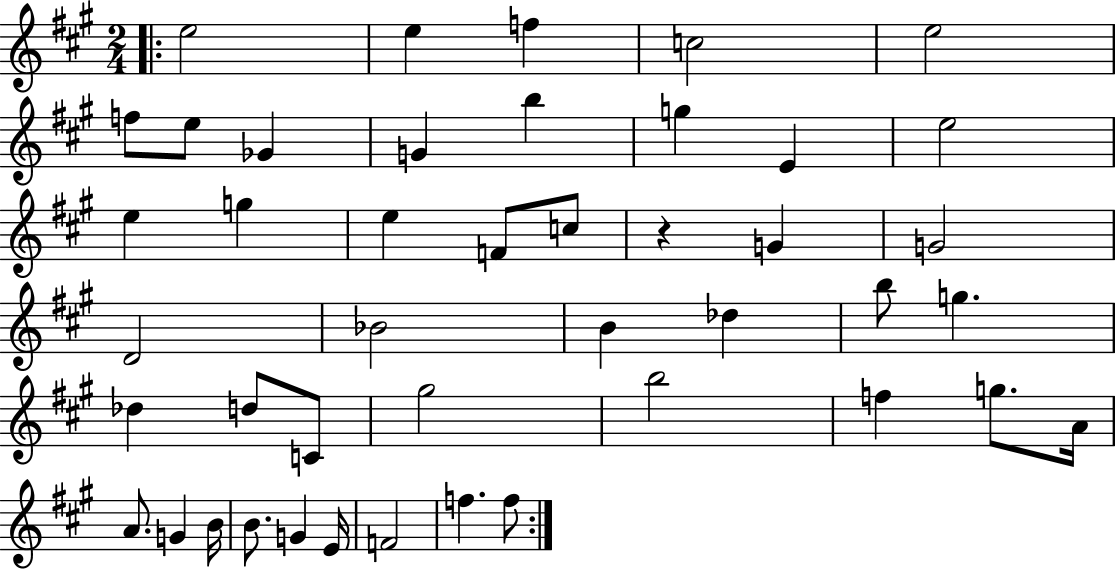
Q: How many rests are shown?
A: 1